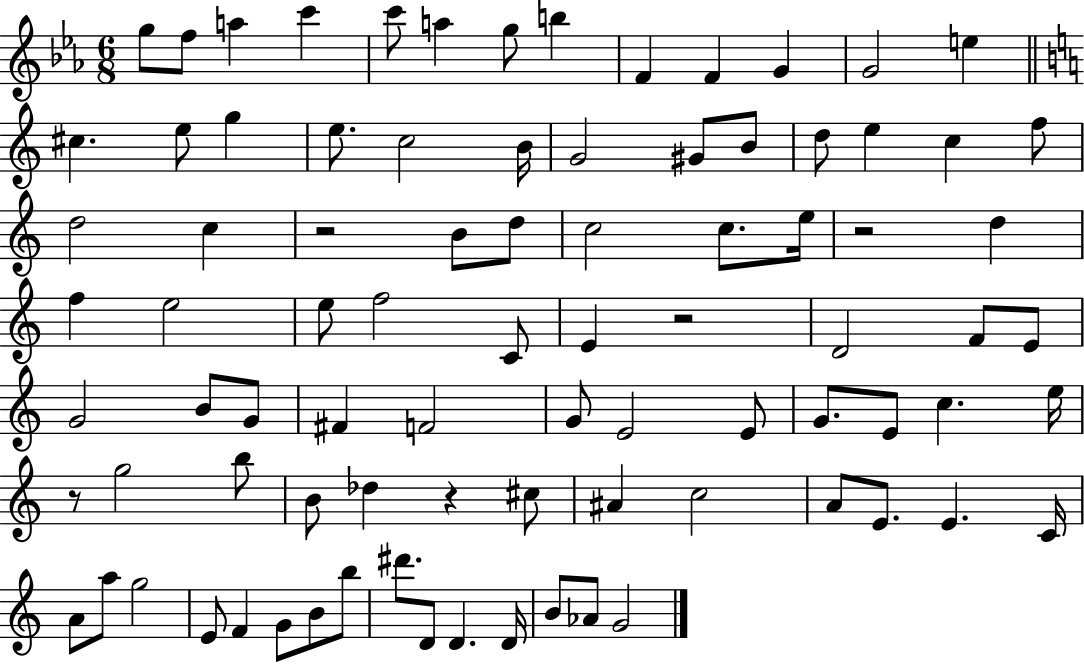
X:1
T:
M:6/8
L:1/8
K:Eb
g f =a2 c'2 | c' =a2 g =b2 | F2 F2 G2 | G4 =e2 ||
K:C
^c3 e g2 | e3/2 c4 B/2 | G4 ^G B | d e2 c2 f |
d4 c2 | z4 B d | c4 c3/2 e/2 | z4 d2 |
f2 e4 | e f4 C | E2 z4 | D4 F E |
G4 B G | ^F2 =F4 | G E4 E | G3/2 E c3 e/2 |
z g4 b | B _d2 z2 ^c | ^A2 c4 | A E3/2 E3 C/2 |
A a g4 | E F2 G B b | ^d'3/2 =D =D3 =D/2 | B _A G4 |]